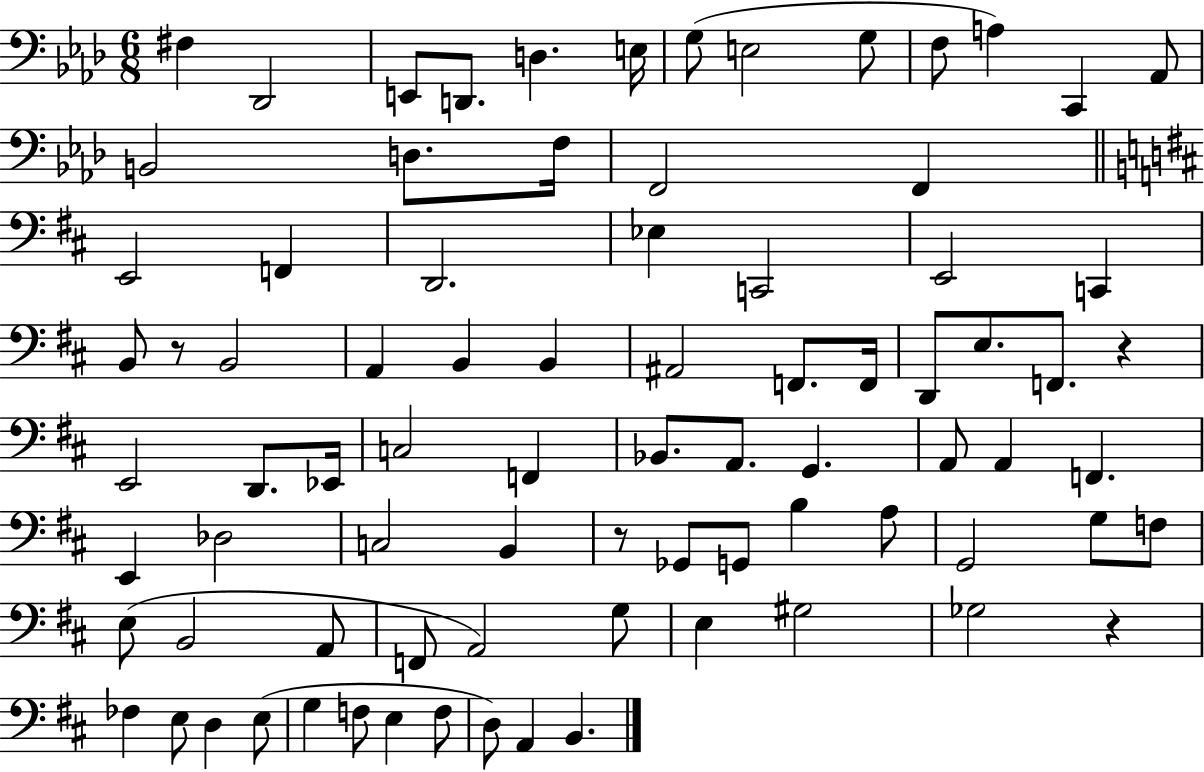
{
  \clef bass
  \numericTimeSignature
  \time 6/8
  \key aes \major
  fis4 des,2 | e,8 d,8. d4. e16 | g8( e2 g8 | f8 a4) c,4 aes,8 | \break b,2 d8. f16 | f,2 f,4 | \bar "||" \break \key b \minor e,2 f,4 | d,2. | ees4 c,2 | e,2 c,4 | \break b,8 r8 b,2 | a,4 b,4 b,4 | ais,2 f,8. f,16 | d,8 e8. f,8. r4 | \break e,2 d,8. ees,16 | c2 f,4 | bes,8. a,8. g,4. | a,8 a,4 f,4. | \break e,4 des2 | c2 b,4 | r8 ges,8 g,8 b4 a8 | g,2 g8 f8 | \break e8( b,2 a,8 | f,8 a,2) g8 | e4 gis2 | ges2 r4 | \break fes4 e8 d4 e8( | g4 f8 e4 f8 | d8) a,4 b,4. | \bar "|."
}